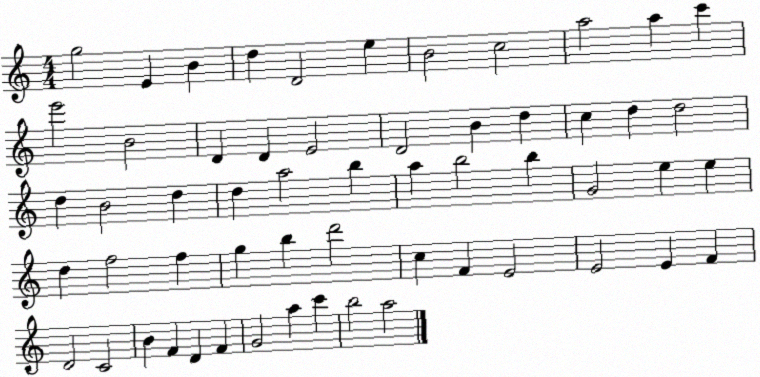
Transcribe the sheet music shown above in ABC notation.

X:1
T:
M:4/4
L:1/8
K:C
g4 E2 B2 | d2 D4 e2 | B4 c4 | a4 a2 c'2 |
e'4 B4 | D2 D2 E4 | D4 B2 d2 | c2 d2 d4 |
d2 B4 d2 | d2 a4 b2 | a2 b4 b2 | G4 e2 e2 |
d2 f4 f2 | g2 b2 d'4 | c2 F2 E4 | E4 E2 F2 |
D4 C4 | B2 F2 D2 F2 | G4 a2 c'2 | b4 a4 |]